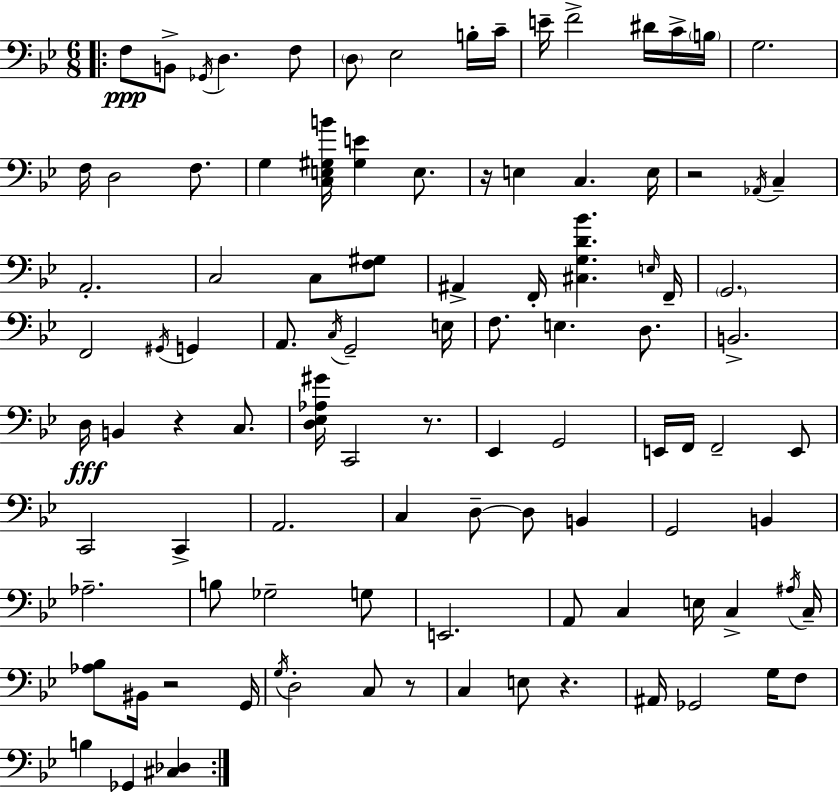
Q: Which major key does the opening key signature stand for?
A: Bb major